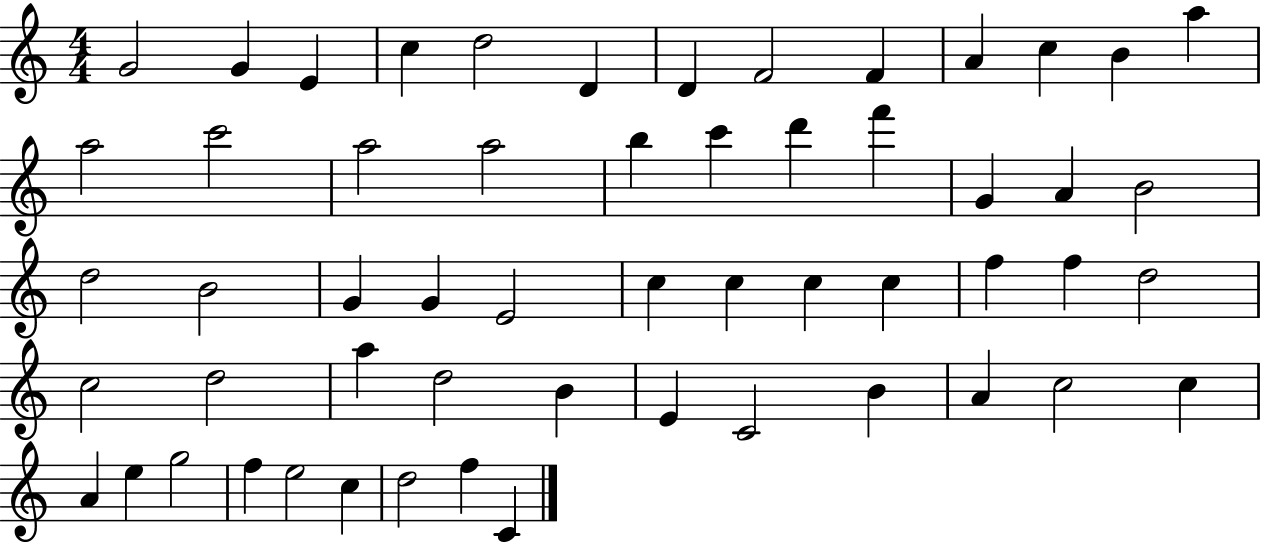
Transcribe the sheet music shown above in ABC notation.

X:1
T:
M:4/4
L:1/8
K:C
G4 G2 E2 | c2 d4 D2 | D2 F4 F2 | A2 c2 B2 a2 |
a4 c'4 | a4 a4 | b2 c'2 d'2 f'2 | G2 A2 B4 |
d4 B4 | G2 G2 E4 | c2 c2 c2 c2 | f2 f2 d4 |
c4 d4 | a2 d4 B2 | E2 C4 B2 | A2 c4 c2 |
A2 e2 g4 | f2 e4 c2 | d4 f2 C2 |]